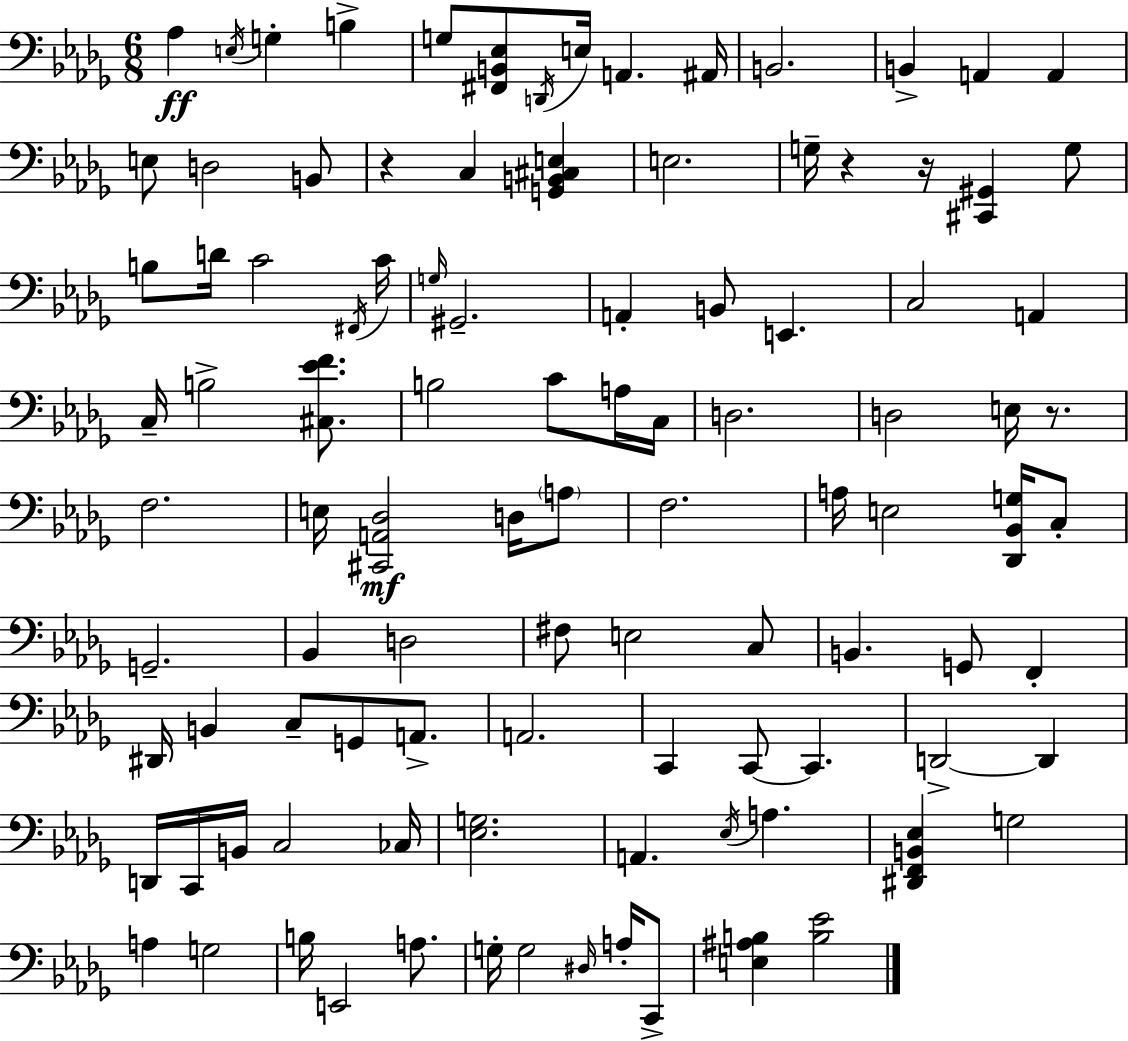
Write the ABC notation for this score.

X:1
T:
M:6/8
L:1/8
K:Bbm clef=bass
!ff!A,2 {/=E,/2} .=G,2 !accent!=B,2 | =G, [^F,,=B,,E,] {/=D,,/2} =E,/2 =A,,3 ^A,,/2 | =B,,6 | !accent!=B,,2 =A,,2 =A,,2 |
=E, =D,4 =B,, | z2 C,2 [=G,,=B,,^C,=E,]2 | =E,6 | !tenuto!=G,/2 z2 z/2 [^C,,^G,,]2 =G, |
=B, =D/2 C4 {/^F,,/2} C/2 | {=G,/2} !tenuto!^G,,6 | .=A,,2 =B,, =E,,3 | C,4 =A,,2 |
!tenuto!C,/2 !accent!=B,4 [^C,EF]3/2 | =B,4 C =A,/2 C,/2 | =D,6 | =D,4 =E,/2 z3/2 |
F,6 | =E,/2 !mf![^C,,=A,,D,]4 =D,/2 =A, | F,6 | =A,/2 =E,4 [D,,B,,=G,]/2 .C, |
!tenuto!=G,,6 | B,,2 =D,4 | ^F, =E,4 C, | =B,,3 =G,, .F,,2 |
^D,,/2 =B,,2 !tenuto!C, =G,, !accent!=A,,3/2 | =A,,6 | C,,2 C,,- C,,3 | !accent!=D,,4- =D,,2 |
=D,,/2 C,,/2 =B,,/2 C,4 _C,/2 | [E,=G,]6 | =A,,3 {/E,/2} =A,3 | [^D,,F,,=B,,E,]2 =G,4 |
=A,2 =G,4 | =B,/2 =E,,4 =A,3/2 | .=G,/2 =G,4 {^D,/2} .=A,/2 !accent!C,, | [=E,^A,=B,]2 [=B,_E]4 |]